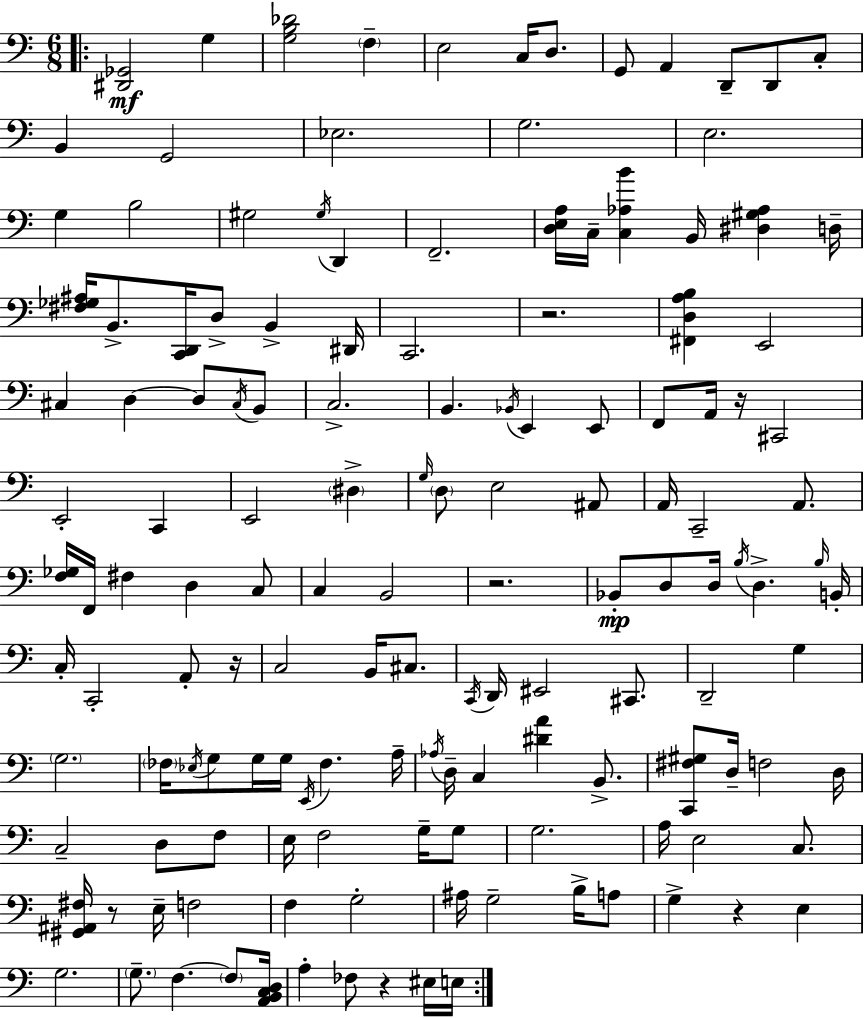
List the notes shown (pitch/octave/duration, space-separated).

[D#2,Gb2]/h G3/q [G3,B3,Db4]/h F3/q E3/h C3/s D3/e. G2/e A2/q D2/e D2/e C3/e B2/q G2/h Eb3/h. G3/h. E3/h. G3/q B3/h G#3/h {G#3/s} D2/q F2/h. [D3,E3,A3]/s C3/s [C3,Ab3,B4]/q B2/s [D#3,G#3,Ab3]/q D3/s [F#3,Gb3,A#3]/s B2/e. [C2,D2]/s D3/e B2/q D#2/s C2/h. R/h. [F#2,D3,A3,B3]/q E2/h C#3/q D3/q D3/e {C#3/s} B2/e C3/h. B2/q. {Bb2/s} E2/q E2/e F2/e A2/s R/s C#2/h E2/h C2/q E2/h D#3/q {G3/s} D3/e E3/h A#2/e A2/s C2/h A2/e. [F3,Gb3]/s F2/s F#3/q D3/q C3/e C3/q B2/h R/h. Bb2/e D3/e D3/s {B3/s} D3/q. {B3/s} B2/s C3/s C2/h A2/e R/s C3/h B2/s C#3/e. {C2/s} D2/s E#2/h C#2/e. D2/h G3/q G3/h. Fb3/s {Eb3/s} G3/e G3/s G3/s {E2/s} Fb3/q. A3/s {Ab3/s} D3/s C3/q [D#4,A4]/q B2/e. [C2,F#3,G#3]/e D3/s F3/h D3/s C3/h D3/e F3/e E3/s F3/h G3/s G3/e G3/h. A3/s E3/h C3/e. [G#2,A#2,F#3]/s R/e E3/s F3/h F3/q G3/h A#3/s G3/h B3/s A3/e G3/q R/q E3/q G3/h. G3/e. F3/q. F3/e [A2,B2,C3,D3]/s A3/q Fb3/e R/q E#3/s E3/s